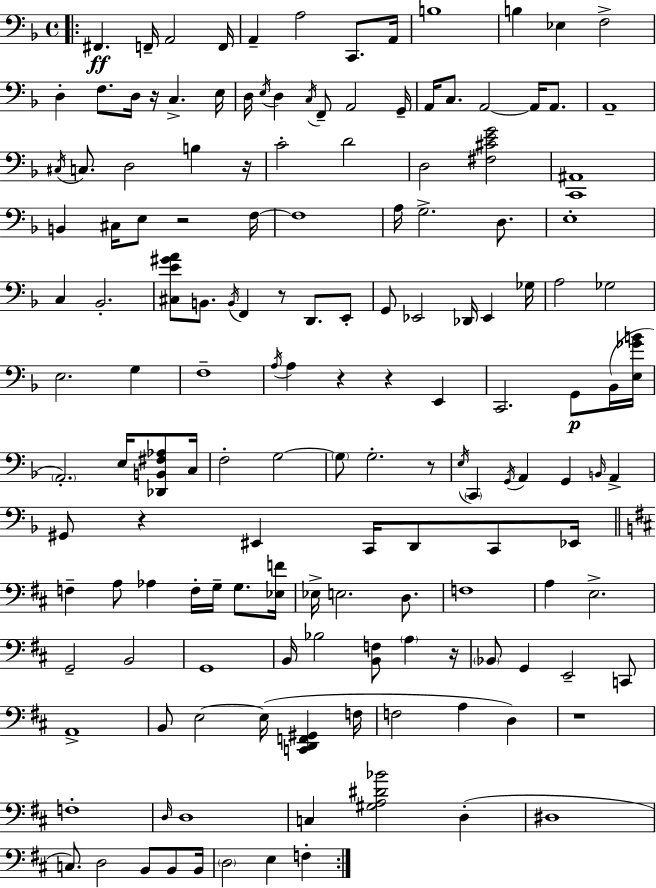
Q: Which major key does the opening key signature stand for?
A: F major